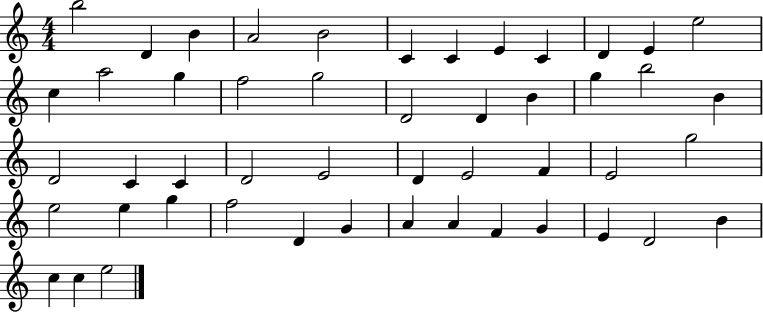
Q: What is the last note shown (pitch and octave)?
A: E5